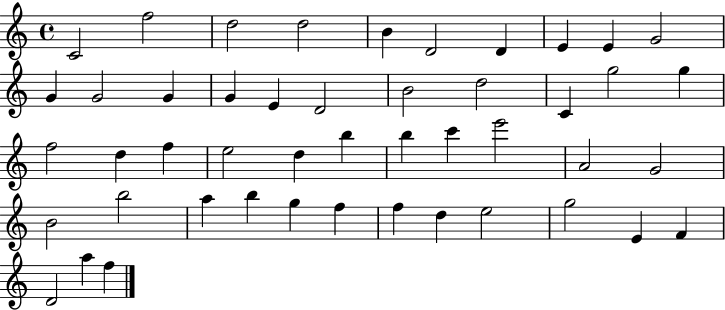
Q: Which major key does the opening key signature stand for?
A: C major